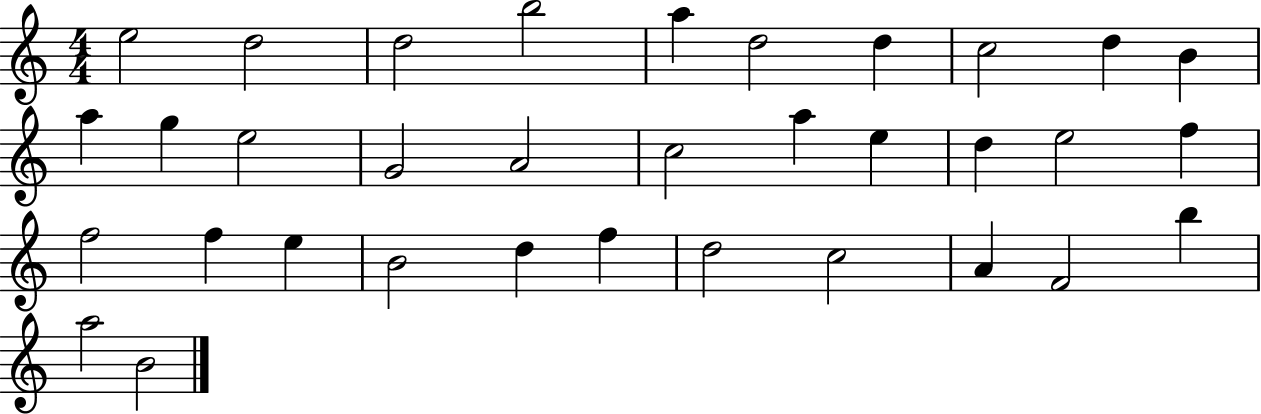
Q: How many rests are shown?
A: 0